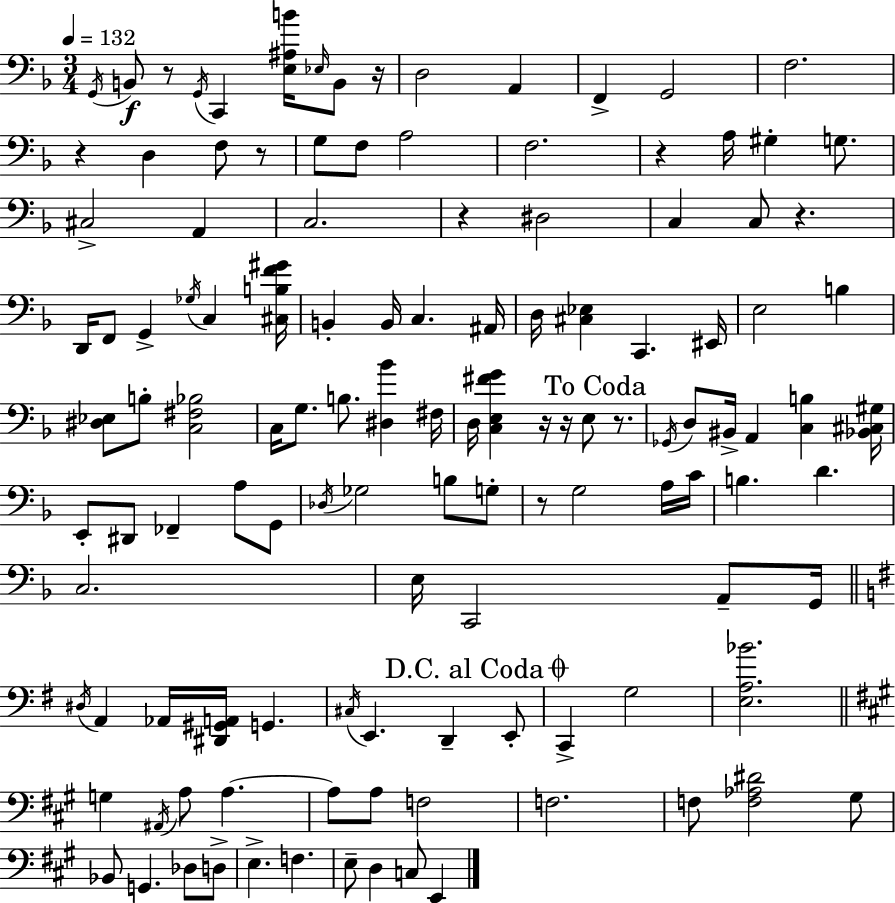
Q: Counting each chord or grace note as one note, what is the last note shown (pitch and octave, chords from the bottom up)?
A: E2